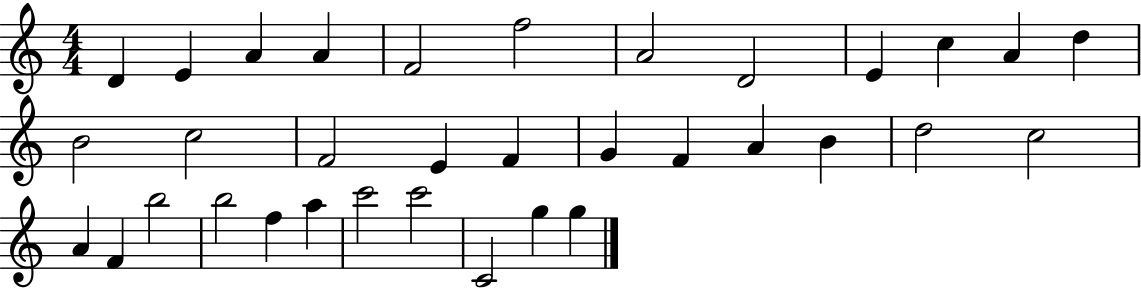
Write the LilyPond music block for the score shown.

{
  \clef treble
  \numericTimeSignature
  \time 4/4
  \key c \major
  d'4 e'4 a'4 a'4 | f'2 f''2 | a'2 d'2 | e'4 c''4 a'4 d''4 | \break b'2 c''2 | f'2 e'4 f'4 | g'4 f'4 a'4 b'4 | d''2 c''2 | \break a'4 f'4 b''2 | b''2 f''4 a''4 | c'''2 c'''2 | c'2 g''4 g''4 | \break \bar "|."
}